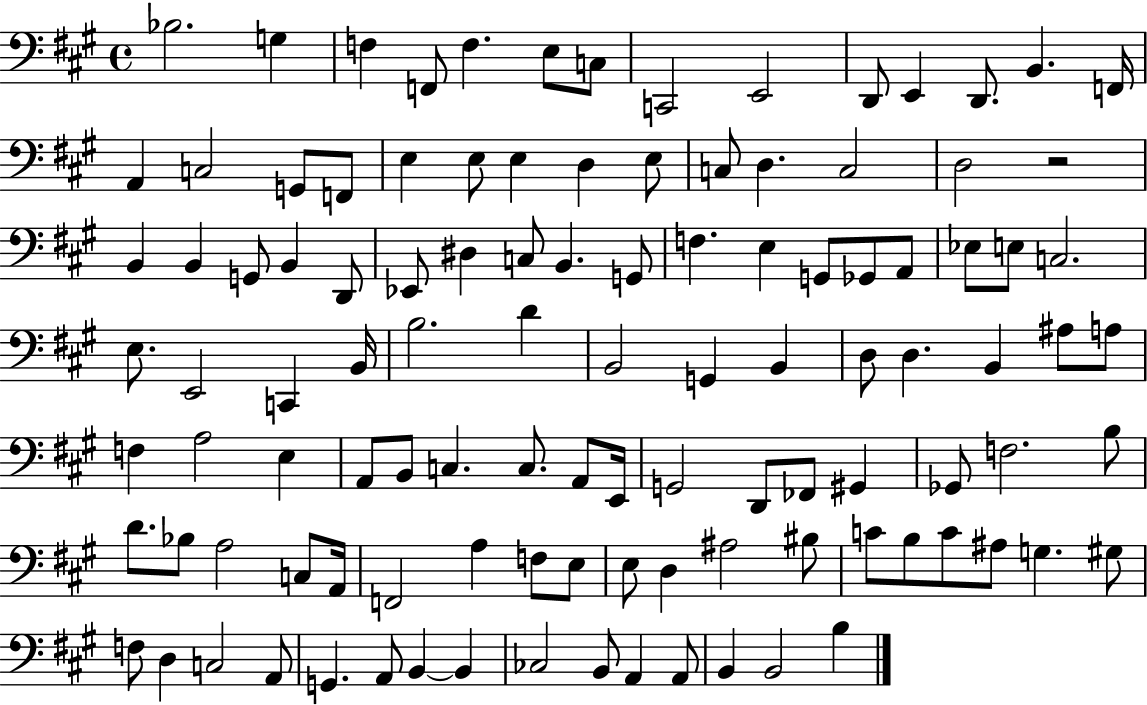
Bb3/h. G3/q F3/q F2/e F3/q. E3/e C3/e C2/h E2/h D2/e E2/q D2/e. B2/q. F2/s A2/q C3/h G2/e F2/e E3/q E3/e E3/q D3/q E3/e C3/e D3/q. C3/h D3/h R/h B2/q B2/q G2/e B2/q D2/e Eb2/e D#3/q C3/e B2/q. G2/e F3/q. E3/q G2/e Gb2/e A2/e Eb3/e E3/e C3/h. E3/e. E2/h C2/q B2/s B3/h. D4/q B2/h G2/q B2/q D3/e D3/q. B2/q A#3/e A3/e F3/q A3/h E3/q A2/e B2/e C3/q. C3/e. A2/e E2/s G2/h D2/e Fb2/e G#2/q Gb2/e F3/h. B3/e D4/e. Bb3/e A3/h C3/e A2/s F2/h A3/q F3/e E3/e E3/e D3/q A#3/h B#3/e C4/e B3/e C4/e A#3/e G3/q. G#3/e F3/e D3/q C3/h A2/e G2/q. A2/e B2/q B2/q Cb3/h B2/e A2/q A2/e B2/q B2/h B3/q